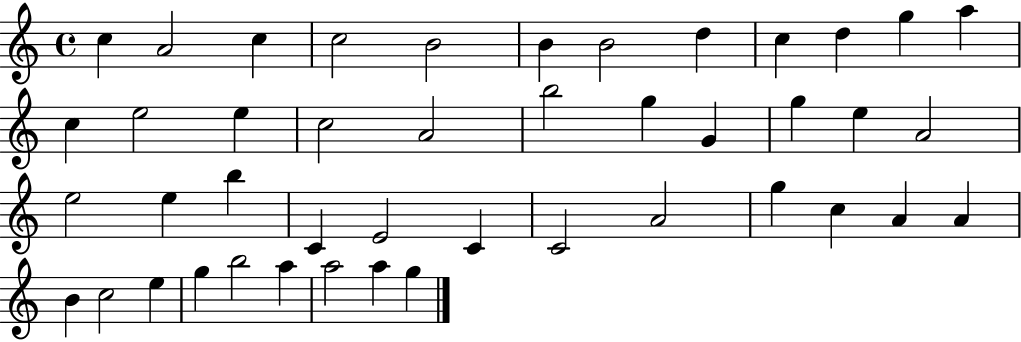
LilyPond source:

{
  \clef treble
  \time 4/4
  \defaultTimeSignature
  \key c \major
  c''4 a'2 c''4 | c''2 b'2 | b'4 b'2 d''4 | c''4 d''4 g''4 a''4 | \break c''4 e''2 e''4 | c''2 a'2 | b''2 g''4 g'4 | g''4 e''4 a'2 | \break e''2 e''4 b''4 | c'4 e'2 c'4 | c'2 a'2 | g''4 c''4 a'4 a'4 | \break b'4 c''2 e''4 | g''4 b''2 a''4 | a''2 a''4 g''4 | \bar "|."
}